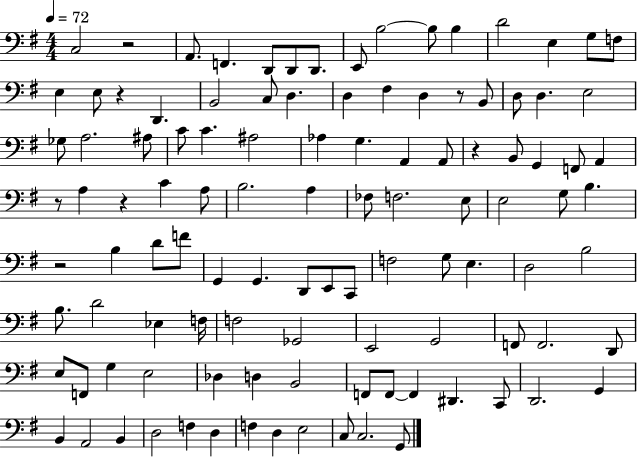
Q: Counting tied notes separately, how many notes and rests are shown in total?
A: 109